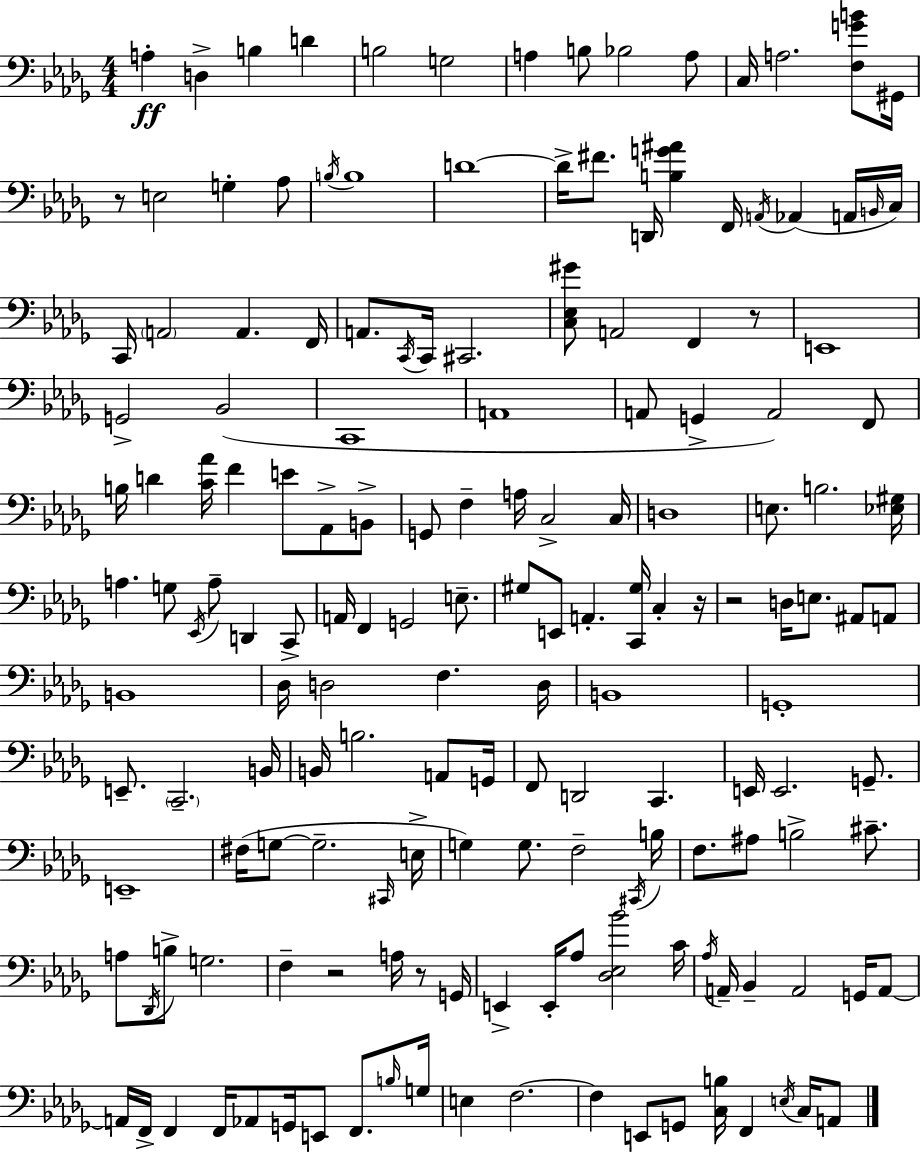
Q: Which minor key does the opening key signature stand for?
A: Bb minor